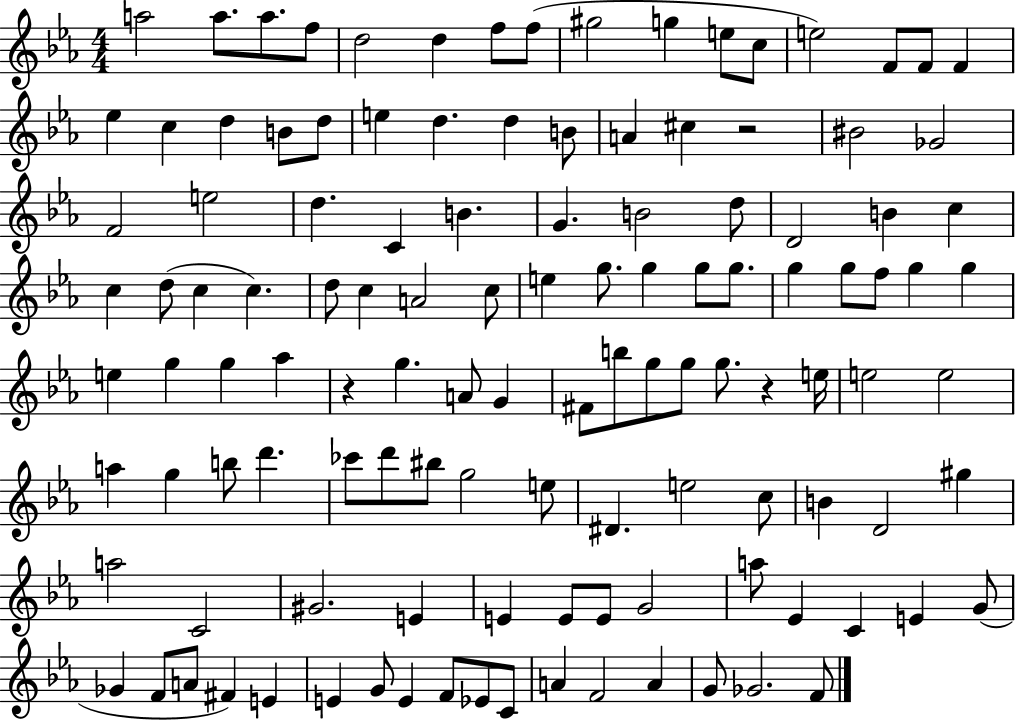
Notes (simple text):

A5/h A5/e. A5/e. F5/e D5/h D5/q F5/e F5/e G#5/h G5/q E5/e C5/e E5/h F4/e F4/e F4/q Eb5/q C5/q D5/q B4/e D5/e E5/q D5/q. D5/q B4/e A4/q C#5/q R/h B#4/h Gb4/h F4/h E5/h D5/q. C4/q B4/q. G4/q. B4/h D5/e D4/h B4/q C5/q C5/q D5/e C5/q C5/q. D5/e C5/q A4/h C5/e E5/q G5/e. G5/q G5/e G5/e. G5/q G5/e F5/e G5/q G5/q E5/q G5/q G5/q Ab5/q R/q G5/q. A4/e G4/q F#4/e B5/e G5/e G5/e G5/e. R/q E5/s E5/h E5/h A5/q G5/q B5/e D6/q. Cb6/e D6/e B#5/e G5/h E5/e D#4/q. E5/h C5/e B4/q D4/h G#5/q A5/h C4/h G#4/h. E4/q E4/q E4/e E4/e G4/h A5/e Eb4/q C4/q E4/q G4/e Gb4/q F4/e A4/e F#4/q E4/q E4/q G4/e E4/q F4/e Eb4/e C4/e A4/q F4/h A4/q G4/e Gb4/h. F4/e